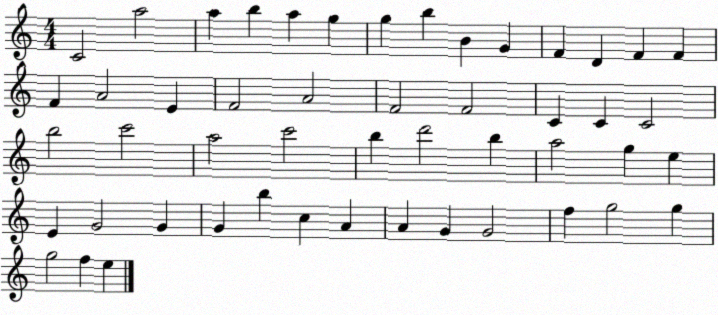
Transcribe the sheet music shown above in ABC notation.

X:1
T:
M:4/4
L:1/8
K:C
C4 a4 | a2 b2 a2 g2 | g2 b2 B2 G2 | F2 D2 F2 F2 |
F2 A4 E2 | F4 A4 | F4 F4 | C2 C2 C4 |
b4 c'4 | a4 c'4 | b2 d'4 b2 | a4 g2 e2 |
E2 G4 G2 | G2 b2 c2 A2 | A2 G2 G4 | f2 g4 g2 |
g4 f2 e2 |]